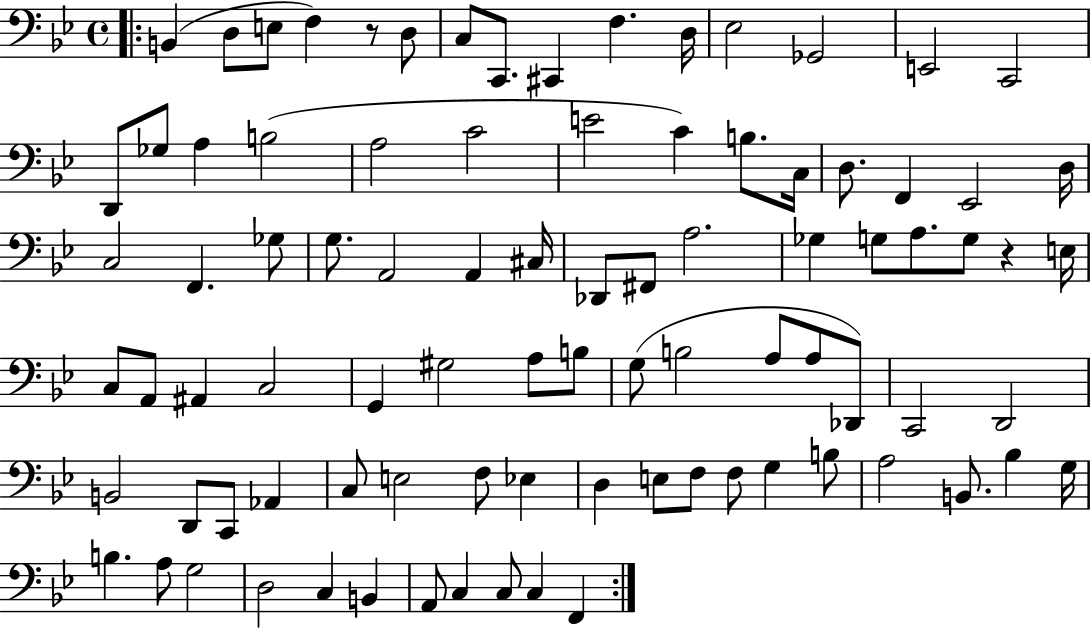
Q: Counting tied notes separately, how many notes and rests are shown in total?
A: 89